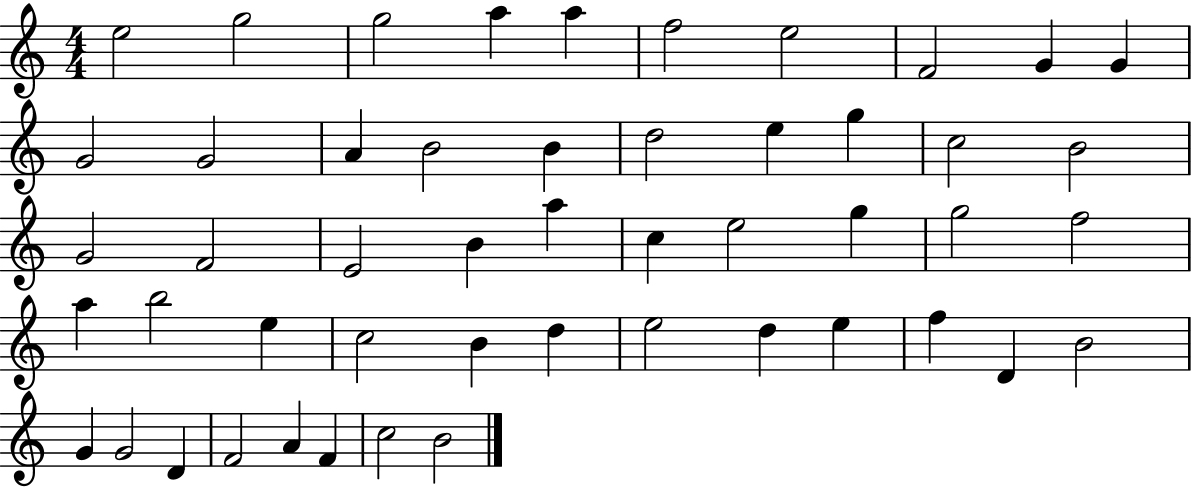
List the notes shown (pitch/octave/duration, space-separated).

E5/h G5/h G5/h A5/q A5/q F5/h E5/h F4/h G4/q G4/q G4/h G4/h A4/q B4/h B4/q D5/h E5/q G5/q C5/h B4/h G4/h F4/h E4/h B4/q A5/q C5/q E5/h G5/q G5/h F5/h A5/q B5/h E5/q C5/h B4/q D5/q E5/h D5/q E5/q F5/q D4/q B4/h G4/q G4/h D4/q F4/h A4/q F4/q C5/h B4/h